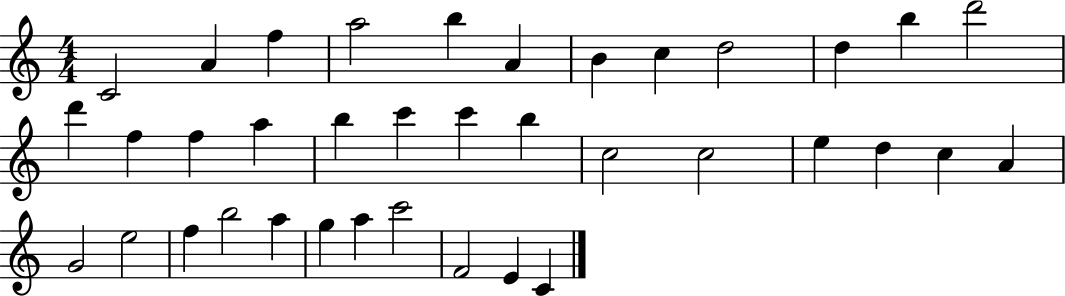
C4/h A4/q F5/q A5/h B5/q A4/q B4/q C5/q D5/h D5/q B5/q D6/h D6/q F5/q F5/q A5/q B5/q C6/q C6/q B5/q C5/h C5/h E5/q D5/q C5/q A4/q G4/h E5/h F5/q B5/h A5/q G5/q A5/q C6/h F4/h E4/q C4/q